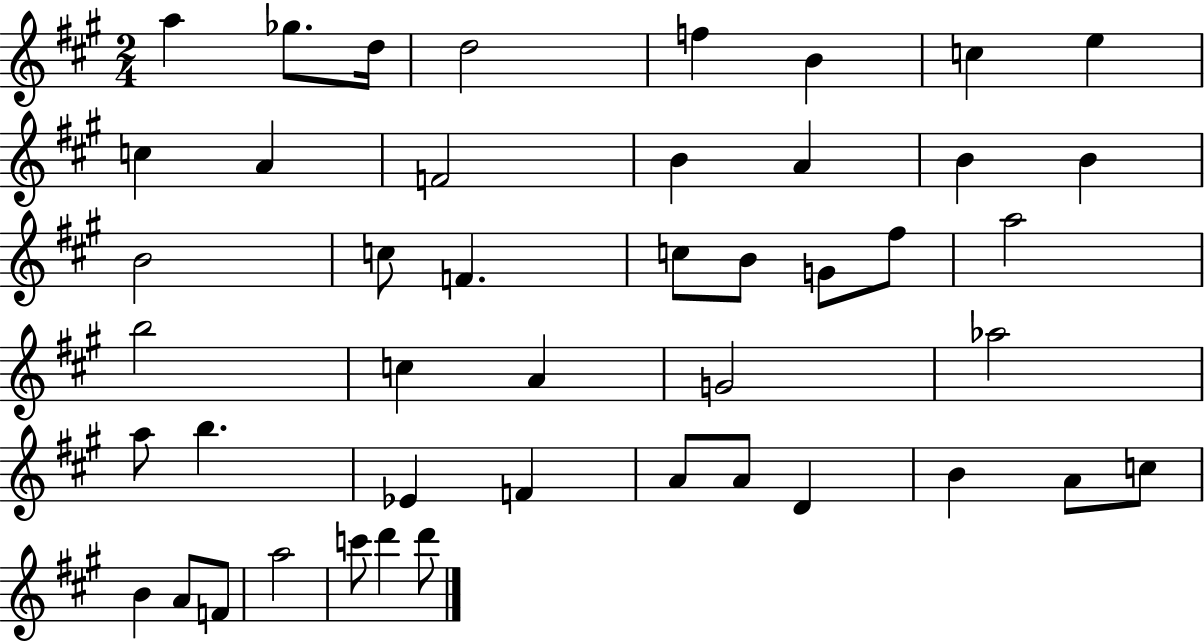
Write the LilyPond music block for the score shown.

{
  \clef treble
  \numericTimeSignature
  \time 2/4
  \key a \major
  a''4 ges''8. d''16 | d''2 | f''4 b'4 | c''4 e''4 | \break c''4 a'4 | f'2 | b'4 a'4 | b'4 b'4 | \break b'2 | c''8 f'4. | c''8 b'8 g'8 fis''8 | a''2 | \break b''2 | c''4 a'4 | g'2 | aes''2 | \break a''8 b''4. | ees'4 f'4 | a'8 a'8 d'4 | b'4 a'8 c''8 | \break b'4 a'8 f'8 | a''2 | c'''8 d'''4 d'''8 | \bar "|."
}